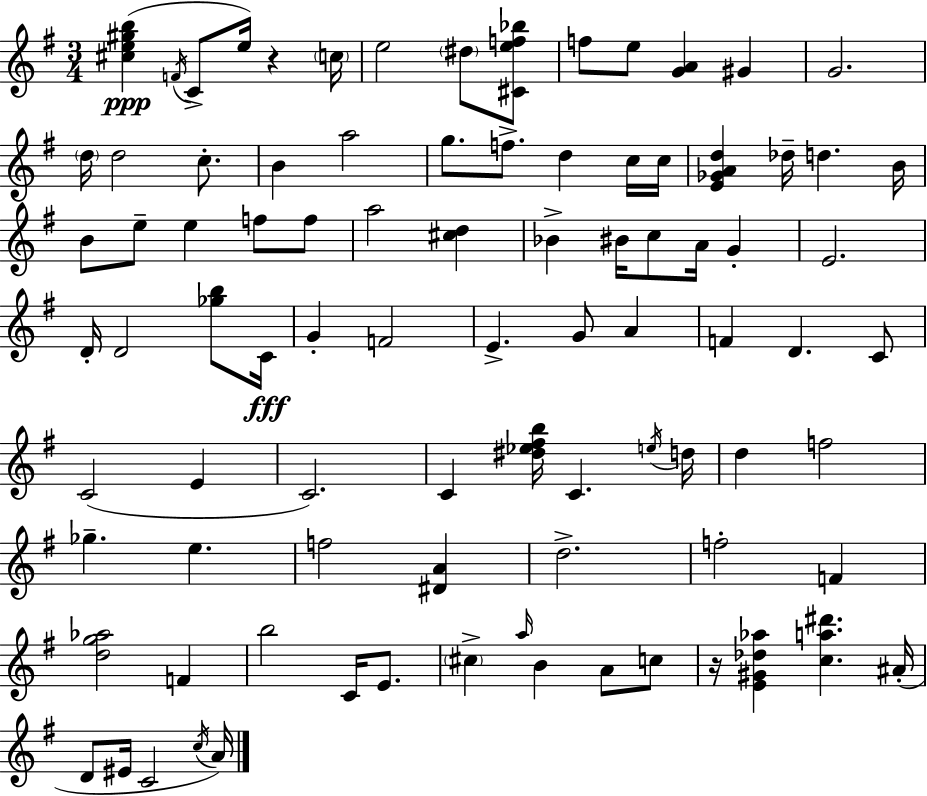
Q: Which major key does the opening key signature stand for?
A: G major